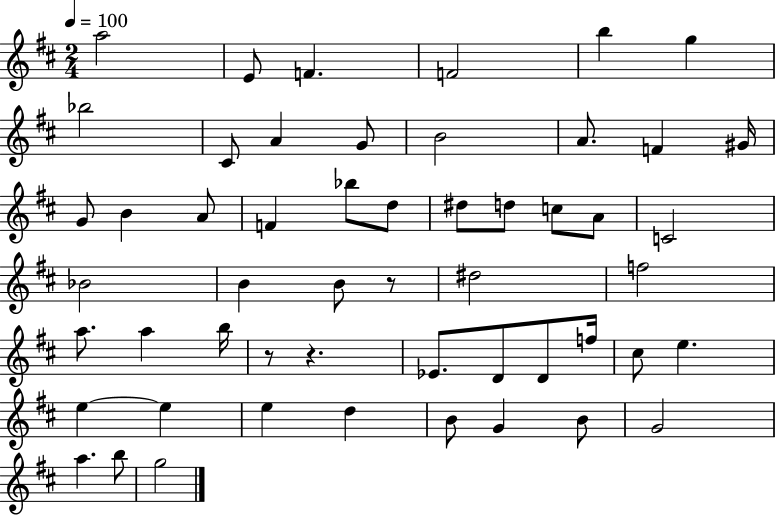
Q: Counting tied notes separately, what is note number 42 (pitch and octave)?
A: E5